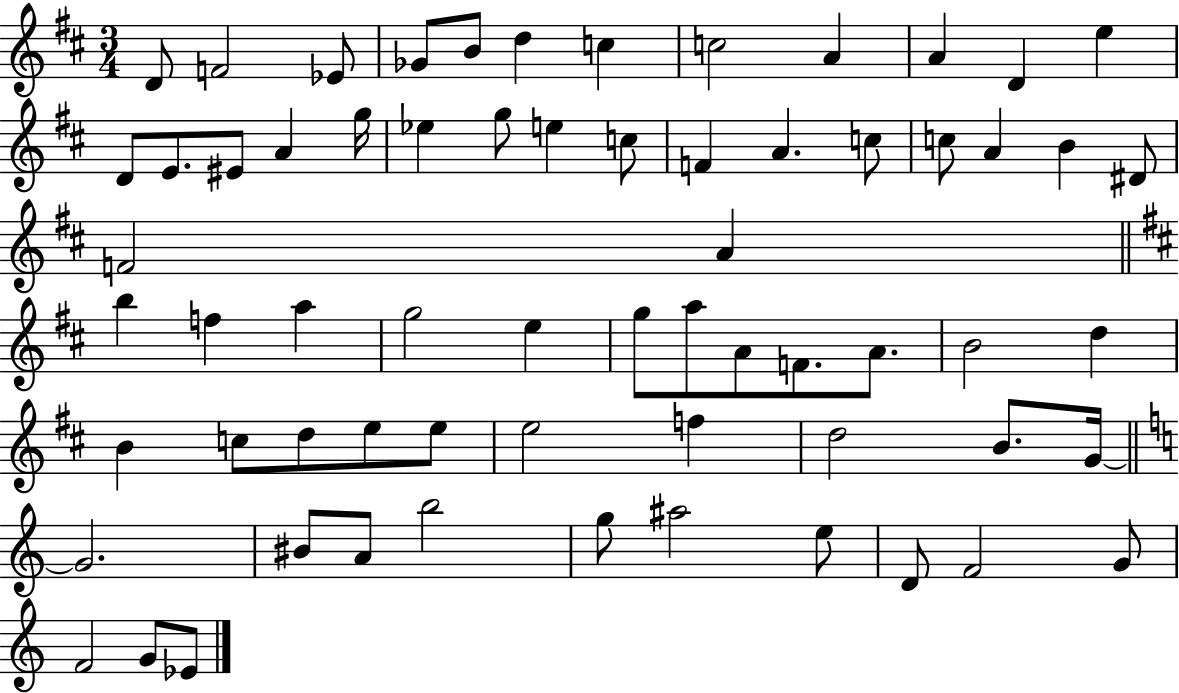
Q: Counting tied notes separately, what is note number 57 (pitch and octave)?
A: G5